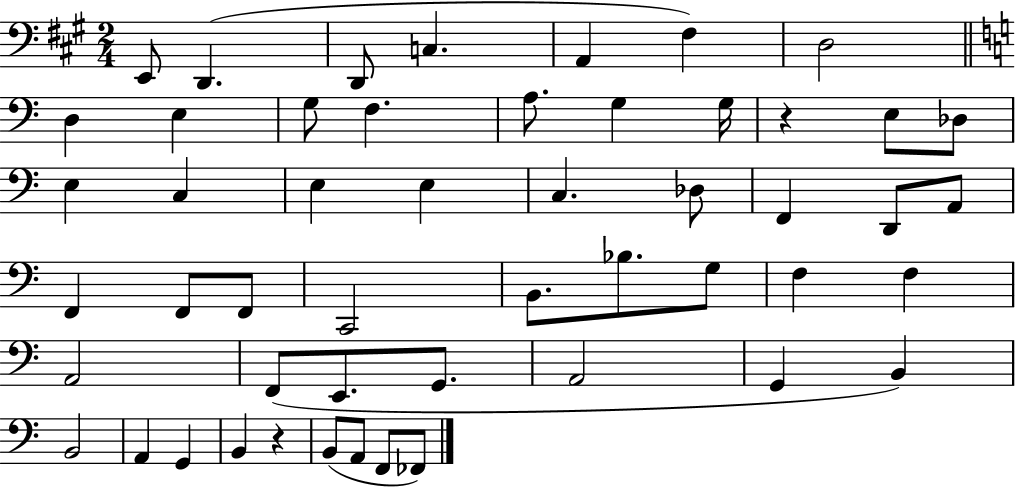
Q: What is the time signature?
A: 2/4